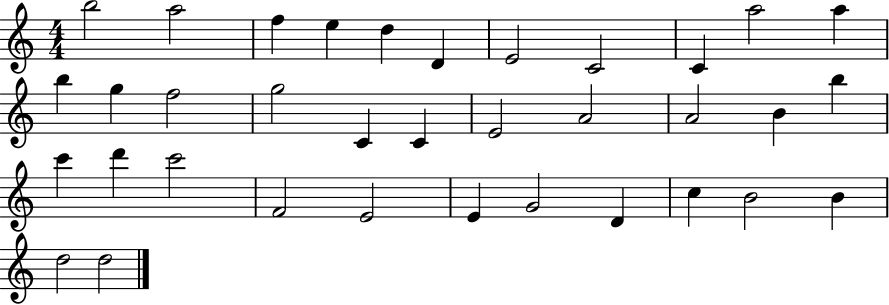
{
  \clef treble
  \numericTimeSignature
  \time 4/4
  \key c \major
  b''2 a''2 | f''4 e''4 d''4 d'4 | e'2 c'2 | c'4 a''2 a''4 | \break b''4 g''4 f''2 | g''2 c'4 c'4 | e'2 a'2 | a'2 b'4 b''4 | \break c'''4 d'''4 c'''2 | f'2 e'2 | e'4 g'2 d'4 | c''4 b'2 b'4 | \break d''2 d''2 | \bar "|."
}